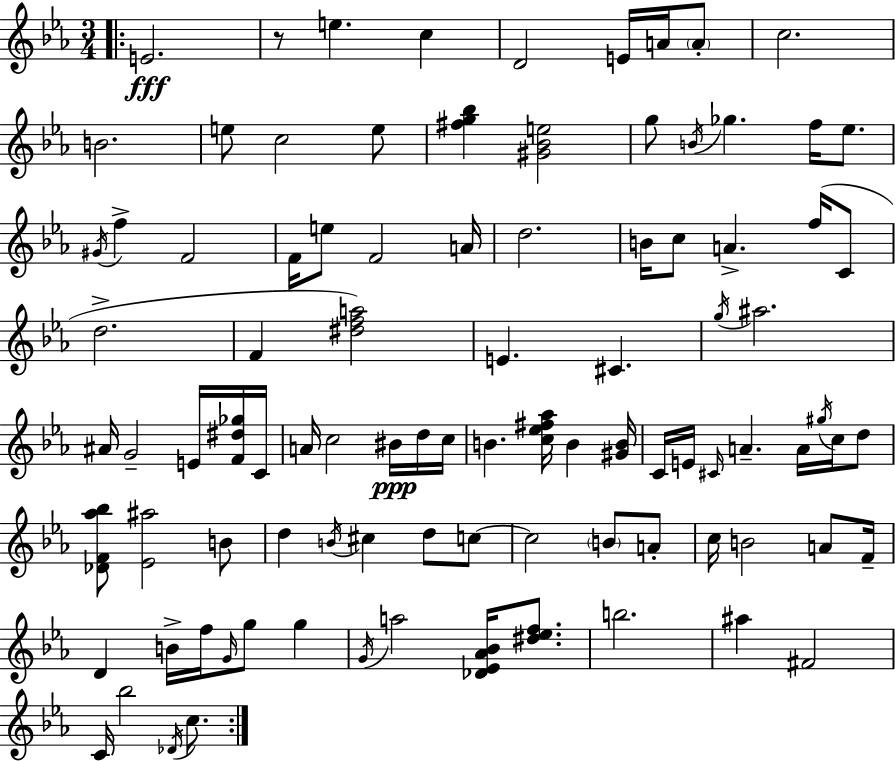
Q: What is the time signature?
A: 3/4